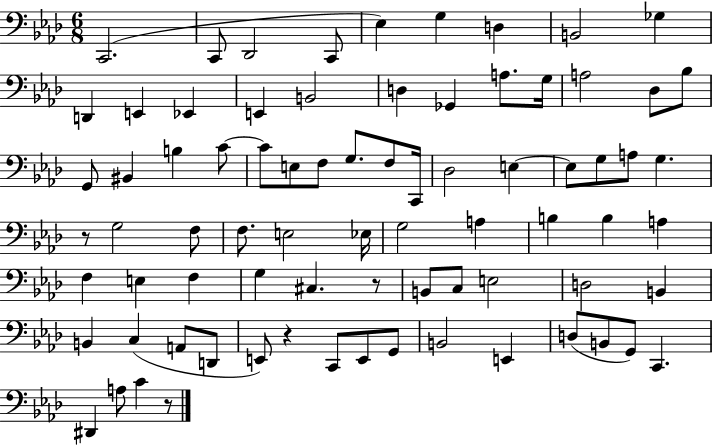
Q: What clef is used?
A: bass